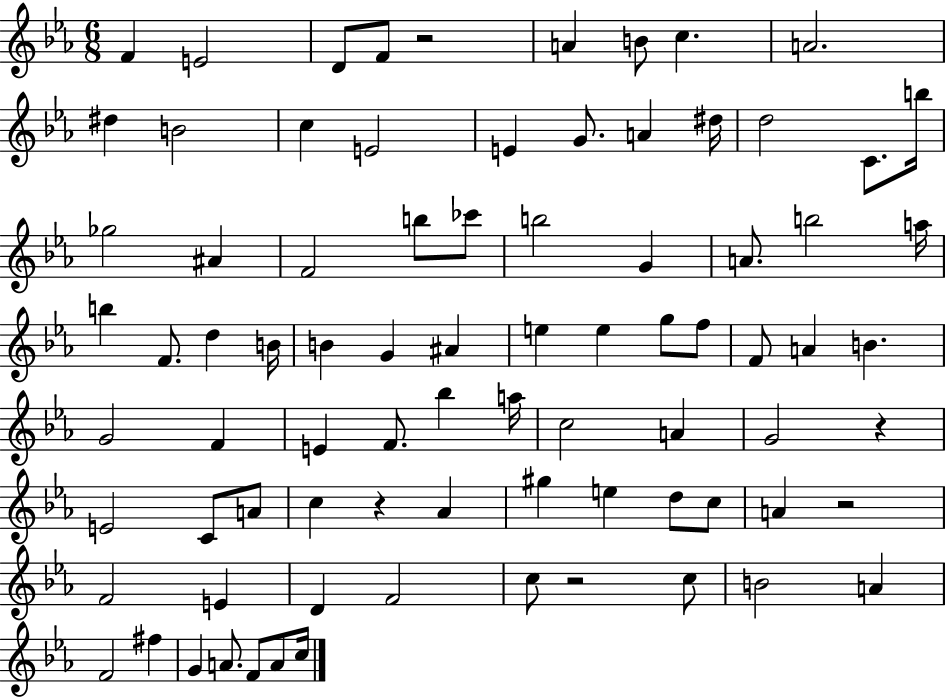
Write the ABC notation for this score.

X:1
T:
M:6/8
L:1/8
K:Eb
F2 =E4 | D F z4 | =A2 =B c3 | =A6 |
^d2 =B4 | c2 =E4 | =E2 G3/2 =A2 ^d/2 | d4 C3/2 =b/2 |
_g4 ^A2 | F4 =b _c' | =b4 G2 | =A3/2 =b4 =a/2 |
=b2 F3/2 d2 =B/2 | =B2 G2 ^A2 | =e2 =e2 g f | F =A2 =B3 |
G4 F2 | =E2 F3/2 b2 =a/2 | c4 =A2 | G4 z2 |
=E4 C =A | c2 z2 A2 | ^g2 =e2 d c | =A2 z4 |
F4 =E2 | D2 F4 | c z4 c | =B4 =A2 |
F4 ^f2 | G2 =A3/2 F =A c/2 |]